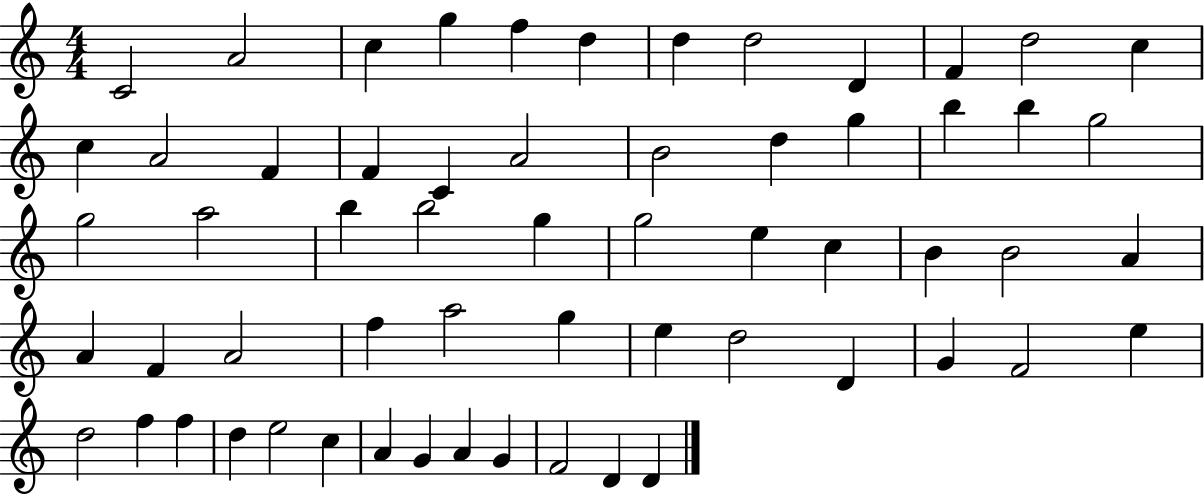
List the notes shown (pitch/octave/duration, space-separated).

C4/h A4/h C5/q G5/q F5/q D5/q D5/q D5/h D4/q F4/q D5/h C5/q C5/q A4/h F4/q F4/q C4/q A4/h B4/h D5/q G5/q B5/q B5/q G5/h G5/h A5/h B5/q B5/h G5/q G5/h E5/q C5/q B4/q B4/h A4/q A4/q F4/q A4/h F5/q A5/h G5/q E5/q D5/h D4/q G4/q F4/h E5/q D5/h F5/q F5/q D5/q E5/h C5/q A4/q G4/q A4/q G4/q F4/h D4/q D4/q